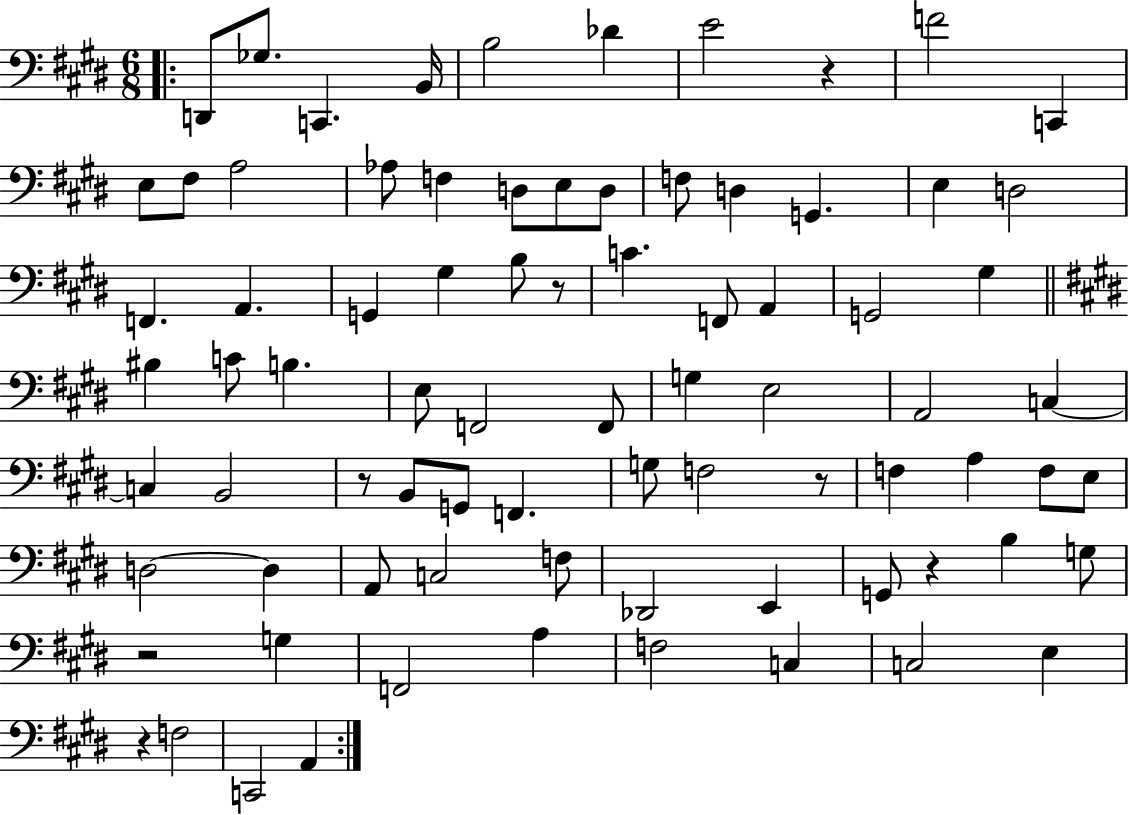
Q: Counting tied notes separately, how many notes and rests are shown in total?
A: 80